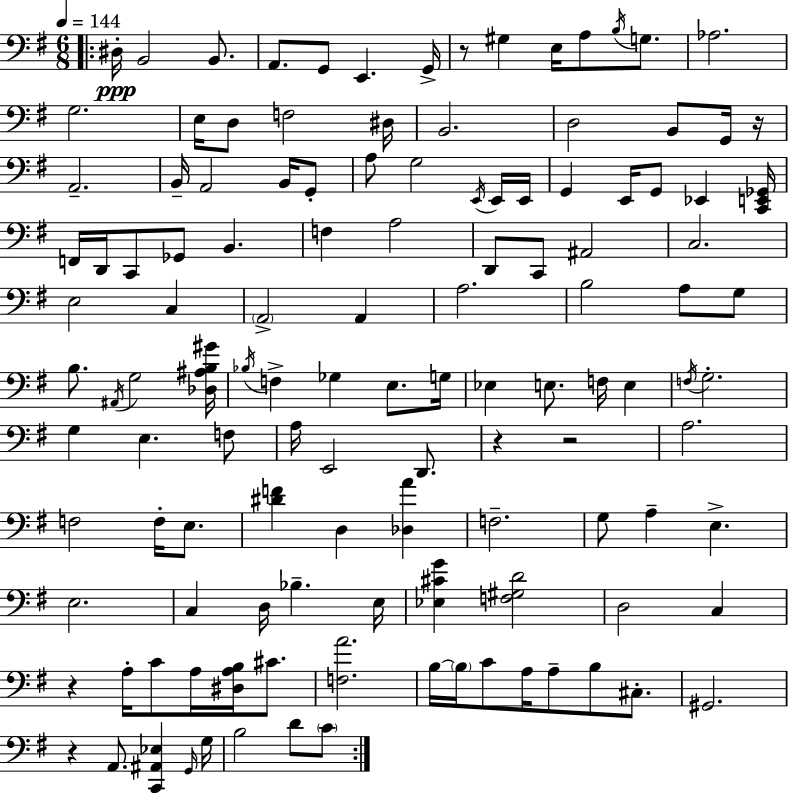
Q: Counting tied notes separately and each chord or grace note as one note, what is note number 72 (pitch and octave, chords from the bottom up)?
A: G3